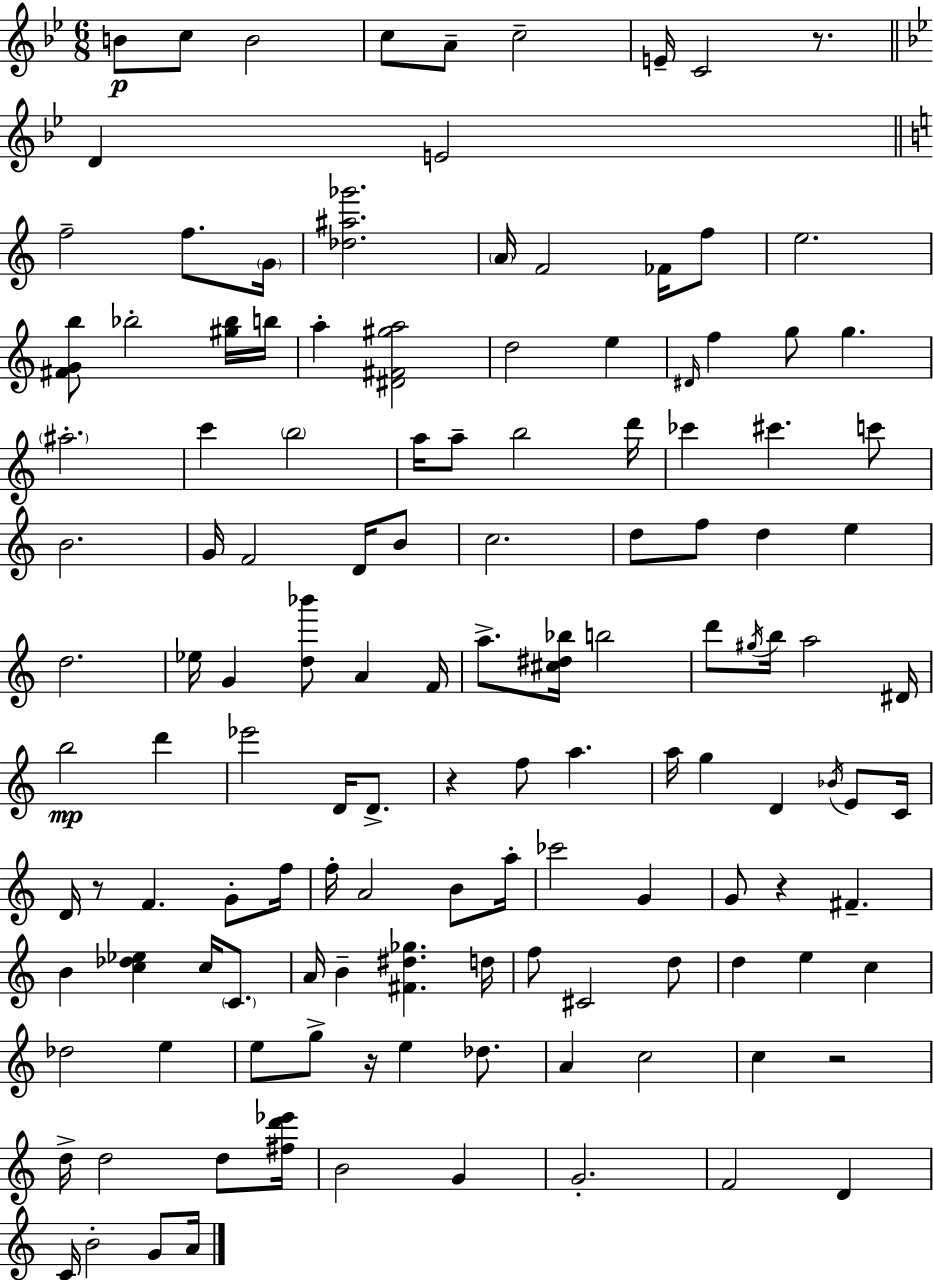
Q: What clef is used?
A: treble